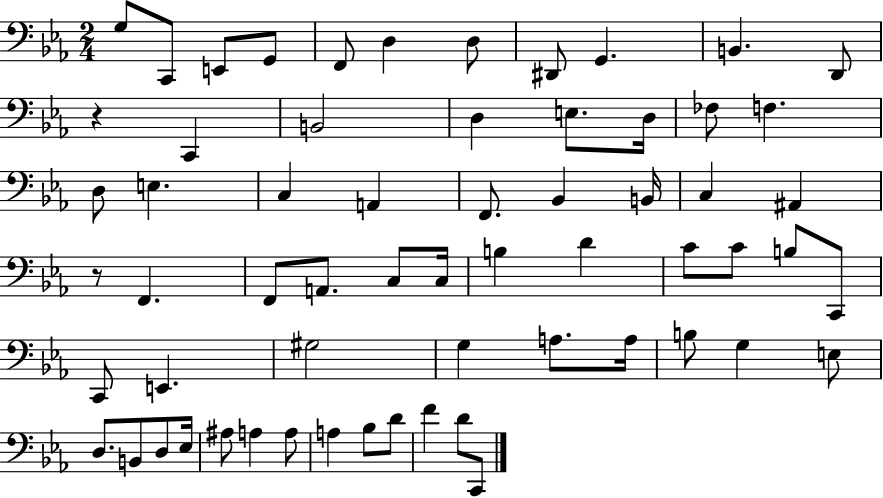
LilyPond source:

{
  \clef bass
  \numericTimeSignature
  \time 2/4
  \key ees \major
  g8 c,8 e,8 g,8 | f,8 d4 d8 | dis,8 g,4. | b,4. d,8 | \break r4 c,4 | b,2 | d4 e8. d16 | fes8 f4. | \break d8 e4. | c4 a,4 | f,8. bes,4 b,16 | c4 ais,4 | \break r8 f,4. | f,8 a,8. c8 c16 | b4 d'4 | c'8 c'8 b8 c,8 | \break c,8 e,4. | gis2 | g4 a8. a16 | b8 g4 e8 | \break d8. b,8 d8 ees16 | ais8 a4 a8 | a4 bes8 d'8 | f'4 d'8 c,8 | \break \bar "|."
}